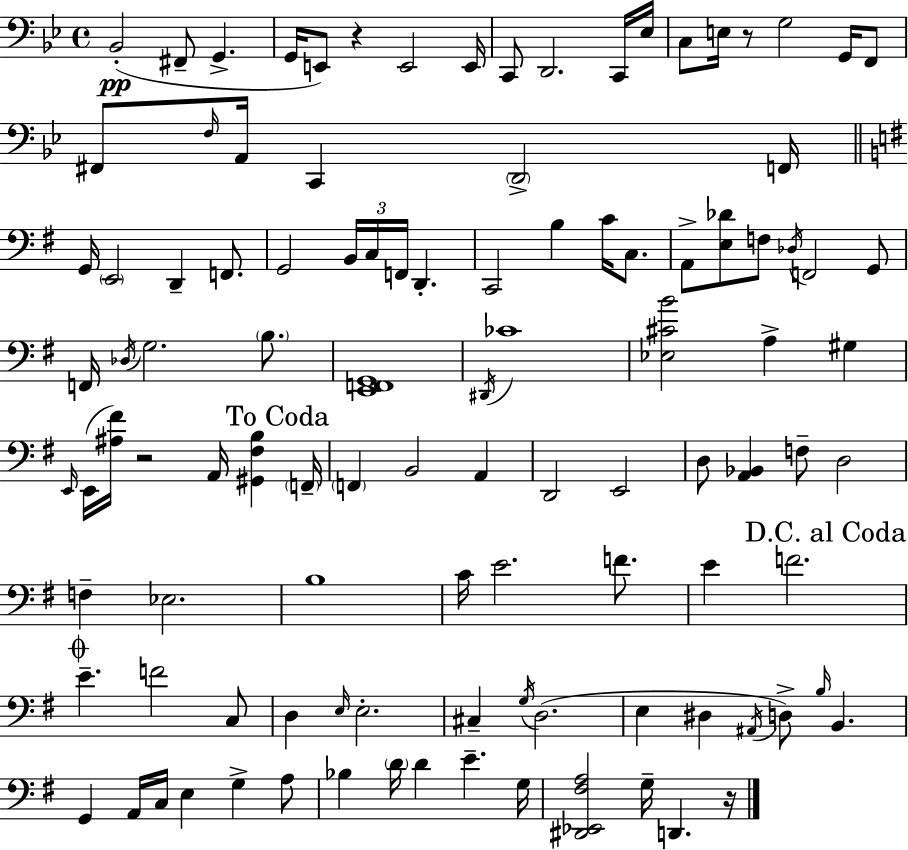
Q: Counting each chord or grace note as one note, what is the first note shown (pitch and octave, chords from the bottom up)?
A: Bb2